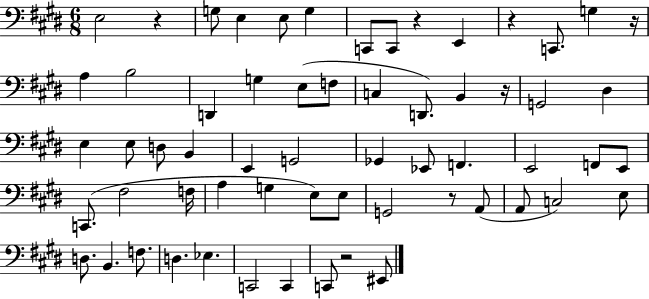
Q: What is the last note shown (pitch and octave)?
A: E#2